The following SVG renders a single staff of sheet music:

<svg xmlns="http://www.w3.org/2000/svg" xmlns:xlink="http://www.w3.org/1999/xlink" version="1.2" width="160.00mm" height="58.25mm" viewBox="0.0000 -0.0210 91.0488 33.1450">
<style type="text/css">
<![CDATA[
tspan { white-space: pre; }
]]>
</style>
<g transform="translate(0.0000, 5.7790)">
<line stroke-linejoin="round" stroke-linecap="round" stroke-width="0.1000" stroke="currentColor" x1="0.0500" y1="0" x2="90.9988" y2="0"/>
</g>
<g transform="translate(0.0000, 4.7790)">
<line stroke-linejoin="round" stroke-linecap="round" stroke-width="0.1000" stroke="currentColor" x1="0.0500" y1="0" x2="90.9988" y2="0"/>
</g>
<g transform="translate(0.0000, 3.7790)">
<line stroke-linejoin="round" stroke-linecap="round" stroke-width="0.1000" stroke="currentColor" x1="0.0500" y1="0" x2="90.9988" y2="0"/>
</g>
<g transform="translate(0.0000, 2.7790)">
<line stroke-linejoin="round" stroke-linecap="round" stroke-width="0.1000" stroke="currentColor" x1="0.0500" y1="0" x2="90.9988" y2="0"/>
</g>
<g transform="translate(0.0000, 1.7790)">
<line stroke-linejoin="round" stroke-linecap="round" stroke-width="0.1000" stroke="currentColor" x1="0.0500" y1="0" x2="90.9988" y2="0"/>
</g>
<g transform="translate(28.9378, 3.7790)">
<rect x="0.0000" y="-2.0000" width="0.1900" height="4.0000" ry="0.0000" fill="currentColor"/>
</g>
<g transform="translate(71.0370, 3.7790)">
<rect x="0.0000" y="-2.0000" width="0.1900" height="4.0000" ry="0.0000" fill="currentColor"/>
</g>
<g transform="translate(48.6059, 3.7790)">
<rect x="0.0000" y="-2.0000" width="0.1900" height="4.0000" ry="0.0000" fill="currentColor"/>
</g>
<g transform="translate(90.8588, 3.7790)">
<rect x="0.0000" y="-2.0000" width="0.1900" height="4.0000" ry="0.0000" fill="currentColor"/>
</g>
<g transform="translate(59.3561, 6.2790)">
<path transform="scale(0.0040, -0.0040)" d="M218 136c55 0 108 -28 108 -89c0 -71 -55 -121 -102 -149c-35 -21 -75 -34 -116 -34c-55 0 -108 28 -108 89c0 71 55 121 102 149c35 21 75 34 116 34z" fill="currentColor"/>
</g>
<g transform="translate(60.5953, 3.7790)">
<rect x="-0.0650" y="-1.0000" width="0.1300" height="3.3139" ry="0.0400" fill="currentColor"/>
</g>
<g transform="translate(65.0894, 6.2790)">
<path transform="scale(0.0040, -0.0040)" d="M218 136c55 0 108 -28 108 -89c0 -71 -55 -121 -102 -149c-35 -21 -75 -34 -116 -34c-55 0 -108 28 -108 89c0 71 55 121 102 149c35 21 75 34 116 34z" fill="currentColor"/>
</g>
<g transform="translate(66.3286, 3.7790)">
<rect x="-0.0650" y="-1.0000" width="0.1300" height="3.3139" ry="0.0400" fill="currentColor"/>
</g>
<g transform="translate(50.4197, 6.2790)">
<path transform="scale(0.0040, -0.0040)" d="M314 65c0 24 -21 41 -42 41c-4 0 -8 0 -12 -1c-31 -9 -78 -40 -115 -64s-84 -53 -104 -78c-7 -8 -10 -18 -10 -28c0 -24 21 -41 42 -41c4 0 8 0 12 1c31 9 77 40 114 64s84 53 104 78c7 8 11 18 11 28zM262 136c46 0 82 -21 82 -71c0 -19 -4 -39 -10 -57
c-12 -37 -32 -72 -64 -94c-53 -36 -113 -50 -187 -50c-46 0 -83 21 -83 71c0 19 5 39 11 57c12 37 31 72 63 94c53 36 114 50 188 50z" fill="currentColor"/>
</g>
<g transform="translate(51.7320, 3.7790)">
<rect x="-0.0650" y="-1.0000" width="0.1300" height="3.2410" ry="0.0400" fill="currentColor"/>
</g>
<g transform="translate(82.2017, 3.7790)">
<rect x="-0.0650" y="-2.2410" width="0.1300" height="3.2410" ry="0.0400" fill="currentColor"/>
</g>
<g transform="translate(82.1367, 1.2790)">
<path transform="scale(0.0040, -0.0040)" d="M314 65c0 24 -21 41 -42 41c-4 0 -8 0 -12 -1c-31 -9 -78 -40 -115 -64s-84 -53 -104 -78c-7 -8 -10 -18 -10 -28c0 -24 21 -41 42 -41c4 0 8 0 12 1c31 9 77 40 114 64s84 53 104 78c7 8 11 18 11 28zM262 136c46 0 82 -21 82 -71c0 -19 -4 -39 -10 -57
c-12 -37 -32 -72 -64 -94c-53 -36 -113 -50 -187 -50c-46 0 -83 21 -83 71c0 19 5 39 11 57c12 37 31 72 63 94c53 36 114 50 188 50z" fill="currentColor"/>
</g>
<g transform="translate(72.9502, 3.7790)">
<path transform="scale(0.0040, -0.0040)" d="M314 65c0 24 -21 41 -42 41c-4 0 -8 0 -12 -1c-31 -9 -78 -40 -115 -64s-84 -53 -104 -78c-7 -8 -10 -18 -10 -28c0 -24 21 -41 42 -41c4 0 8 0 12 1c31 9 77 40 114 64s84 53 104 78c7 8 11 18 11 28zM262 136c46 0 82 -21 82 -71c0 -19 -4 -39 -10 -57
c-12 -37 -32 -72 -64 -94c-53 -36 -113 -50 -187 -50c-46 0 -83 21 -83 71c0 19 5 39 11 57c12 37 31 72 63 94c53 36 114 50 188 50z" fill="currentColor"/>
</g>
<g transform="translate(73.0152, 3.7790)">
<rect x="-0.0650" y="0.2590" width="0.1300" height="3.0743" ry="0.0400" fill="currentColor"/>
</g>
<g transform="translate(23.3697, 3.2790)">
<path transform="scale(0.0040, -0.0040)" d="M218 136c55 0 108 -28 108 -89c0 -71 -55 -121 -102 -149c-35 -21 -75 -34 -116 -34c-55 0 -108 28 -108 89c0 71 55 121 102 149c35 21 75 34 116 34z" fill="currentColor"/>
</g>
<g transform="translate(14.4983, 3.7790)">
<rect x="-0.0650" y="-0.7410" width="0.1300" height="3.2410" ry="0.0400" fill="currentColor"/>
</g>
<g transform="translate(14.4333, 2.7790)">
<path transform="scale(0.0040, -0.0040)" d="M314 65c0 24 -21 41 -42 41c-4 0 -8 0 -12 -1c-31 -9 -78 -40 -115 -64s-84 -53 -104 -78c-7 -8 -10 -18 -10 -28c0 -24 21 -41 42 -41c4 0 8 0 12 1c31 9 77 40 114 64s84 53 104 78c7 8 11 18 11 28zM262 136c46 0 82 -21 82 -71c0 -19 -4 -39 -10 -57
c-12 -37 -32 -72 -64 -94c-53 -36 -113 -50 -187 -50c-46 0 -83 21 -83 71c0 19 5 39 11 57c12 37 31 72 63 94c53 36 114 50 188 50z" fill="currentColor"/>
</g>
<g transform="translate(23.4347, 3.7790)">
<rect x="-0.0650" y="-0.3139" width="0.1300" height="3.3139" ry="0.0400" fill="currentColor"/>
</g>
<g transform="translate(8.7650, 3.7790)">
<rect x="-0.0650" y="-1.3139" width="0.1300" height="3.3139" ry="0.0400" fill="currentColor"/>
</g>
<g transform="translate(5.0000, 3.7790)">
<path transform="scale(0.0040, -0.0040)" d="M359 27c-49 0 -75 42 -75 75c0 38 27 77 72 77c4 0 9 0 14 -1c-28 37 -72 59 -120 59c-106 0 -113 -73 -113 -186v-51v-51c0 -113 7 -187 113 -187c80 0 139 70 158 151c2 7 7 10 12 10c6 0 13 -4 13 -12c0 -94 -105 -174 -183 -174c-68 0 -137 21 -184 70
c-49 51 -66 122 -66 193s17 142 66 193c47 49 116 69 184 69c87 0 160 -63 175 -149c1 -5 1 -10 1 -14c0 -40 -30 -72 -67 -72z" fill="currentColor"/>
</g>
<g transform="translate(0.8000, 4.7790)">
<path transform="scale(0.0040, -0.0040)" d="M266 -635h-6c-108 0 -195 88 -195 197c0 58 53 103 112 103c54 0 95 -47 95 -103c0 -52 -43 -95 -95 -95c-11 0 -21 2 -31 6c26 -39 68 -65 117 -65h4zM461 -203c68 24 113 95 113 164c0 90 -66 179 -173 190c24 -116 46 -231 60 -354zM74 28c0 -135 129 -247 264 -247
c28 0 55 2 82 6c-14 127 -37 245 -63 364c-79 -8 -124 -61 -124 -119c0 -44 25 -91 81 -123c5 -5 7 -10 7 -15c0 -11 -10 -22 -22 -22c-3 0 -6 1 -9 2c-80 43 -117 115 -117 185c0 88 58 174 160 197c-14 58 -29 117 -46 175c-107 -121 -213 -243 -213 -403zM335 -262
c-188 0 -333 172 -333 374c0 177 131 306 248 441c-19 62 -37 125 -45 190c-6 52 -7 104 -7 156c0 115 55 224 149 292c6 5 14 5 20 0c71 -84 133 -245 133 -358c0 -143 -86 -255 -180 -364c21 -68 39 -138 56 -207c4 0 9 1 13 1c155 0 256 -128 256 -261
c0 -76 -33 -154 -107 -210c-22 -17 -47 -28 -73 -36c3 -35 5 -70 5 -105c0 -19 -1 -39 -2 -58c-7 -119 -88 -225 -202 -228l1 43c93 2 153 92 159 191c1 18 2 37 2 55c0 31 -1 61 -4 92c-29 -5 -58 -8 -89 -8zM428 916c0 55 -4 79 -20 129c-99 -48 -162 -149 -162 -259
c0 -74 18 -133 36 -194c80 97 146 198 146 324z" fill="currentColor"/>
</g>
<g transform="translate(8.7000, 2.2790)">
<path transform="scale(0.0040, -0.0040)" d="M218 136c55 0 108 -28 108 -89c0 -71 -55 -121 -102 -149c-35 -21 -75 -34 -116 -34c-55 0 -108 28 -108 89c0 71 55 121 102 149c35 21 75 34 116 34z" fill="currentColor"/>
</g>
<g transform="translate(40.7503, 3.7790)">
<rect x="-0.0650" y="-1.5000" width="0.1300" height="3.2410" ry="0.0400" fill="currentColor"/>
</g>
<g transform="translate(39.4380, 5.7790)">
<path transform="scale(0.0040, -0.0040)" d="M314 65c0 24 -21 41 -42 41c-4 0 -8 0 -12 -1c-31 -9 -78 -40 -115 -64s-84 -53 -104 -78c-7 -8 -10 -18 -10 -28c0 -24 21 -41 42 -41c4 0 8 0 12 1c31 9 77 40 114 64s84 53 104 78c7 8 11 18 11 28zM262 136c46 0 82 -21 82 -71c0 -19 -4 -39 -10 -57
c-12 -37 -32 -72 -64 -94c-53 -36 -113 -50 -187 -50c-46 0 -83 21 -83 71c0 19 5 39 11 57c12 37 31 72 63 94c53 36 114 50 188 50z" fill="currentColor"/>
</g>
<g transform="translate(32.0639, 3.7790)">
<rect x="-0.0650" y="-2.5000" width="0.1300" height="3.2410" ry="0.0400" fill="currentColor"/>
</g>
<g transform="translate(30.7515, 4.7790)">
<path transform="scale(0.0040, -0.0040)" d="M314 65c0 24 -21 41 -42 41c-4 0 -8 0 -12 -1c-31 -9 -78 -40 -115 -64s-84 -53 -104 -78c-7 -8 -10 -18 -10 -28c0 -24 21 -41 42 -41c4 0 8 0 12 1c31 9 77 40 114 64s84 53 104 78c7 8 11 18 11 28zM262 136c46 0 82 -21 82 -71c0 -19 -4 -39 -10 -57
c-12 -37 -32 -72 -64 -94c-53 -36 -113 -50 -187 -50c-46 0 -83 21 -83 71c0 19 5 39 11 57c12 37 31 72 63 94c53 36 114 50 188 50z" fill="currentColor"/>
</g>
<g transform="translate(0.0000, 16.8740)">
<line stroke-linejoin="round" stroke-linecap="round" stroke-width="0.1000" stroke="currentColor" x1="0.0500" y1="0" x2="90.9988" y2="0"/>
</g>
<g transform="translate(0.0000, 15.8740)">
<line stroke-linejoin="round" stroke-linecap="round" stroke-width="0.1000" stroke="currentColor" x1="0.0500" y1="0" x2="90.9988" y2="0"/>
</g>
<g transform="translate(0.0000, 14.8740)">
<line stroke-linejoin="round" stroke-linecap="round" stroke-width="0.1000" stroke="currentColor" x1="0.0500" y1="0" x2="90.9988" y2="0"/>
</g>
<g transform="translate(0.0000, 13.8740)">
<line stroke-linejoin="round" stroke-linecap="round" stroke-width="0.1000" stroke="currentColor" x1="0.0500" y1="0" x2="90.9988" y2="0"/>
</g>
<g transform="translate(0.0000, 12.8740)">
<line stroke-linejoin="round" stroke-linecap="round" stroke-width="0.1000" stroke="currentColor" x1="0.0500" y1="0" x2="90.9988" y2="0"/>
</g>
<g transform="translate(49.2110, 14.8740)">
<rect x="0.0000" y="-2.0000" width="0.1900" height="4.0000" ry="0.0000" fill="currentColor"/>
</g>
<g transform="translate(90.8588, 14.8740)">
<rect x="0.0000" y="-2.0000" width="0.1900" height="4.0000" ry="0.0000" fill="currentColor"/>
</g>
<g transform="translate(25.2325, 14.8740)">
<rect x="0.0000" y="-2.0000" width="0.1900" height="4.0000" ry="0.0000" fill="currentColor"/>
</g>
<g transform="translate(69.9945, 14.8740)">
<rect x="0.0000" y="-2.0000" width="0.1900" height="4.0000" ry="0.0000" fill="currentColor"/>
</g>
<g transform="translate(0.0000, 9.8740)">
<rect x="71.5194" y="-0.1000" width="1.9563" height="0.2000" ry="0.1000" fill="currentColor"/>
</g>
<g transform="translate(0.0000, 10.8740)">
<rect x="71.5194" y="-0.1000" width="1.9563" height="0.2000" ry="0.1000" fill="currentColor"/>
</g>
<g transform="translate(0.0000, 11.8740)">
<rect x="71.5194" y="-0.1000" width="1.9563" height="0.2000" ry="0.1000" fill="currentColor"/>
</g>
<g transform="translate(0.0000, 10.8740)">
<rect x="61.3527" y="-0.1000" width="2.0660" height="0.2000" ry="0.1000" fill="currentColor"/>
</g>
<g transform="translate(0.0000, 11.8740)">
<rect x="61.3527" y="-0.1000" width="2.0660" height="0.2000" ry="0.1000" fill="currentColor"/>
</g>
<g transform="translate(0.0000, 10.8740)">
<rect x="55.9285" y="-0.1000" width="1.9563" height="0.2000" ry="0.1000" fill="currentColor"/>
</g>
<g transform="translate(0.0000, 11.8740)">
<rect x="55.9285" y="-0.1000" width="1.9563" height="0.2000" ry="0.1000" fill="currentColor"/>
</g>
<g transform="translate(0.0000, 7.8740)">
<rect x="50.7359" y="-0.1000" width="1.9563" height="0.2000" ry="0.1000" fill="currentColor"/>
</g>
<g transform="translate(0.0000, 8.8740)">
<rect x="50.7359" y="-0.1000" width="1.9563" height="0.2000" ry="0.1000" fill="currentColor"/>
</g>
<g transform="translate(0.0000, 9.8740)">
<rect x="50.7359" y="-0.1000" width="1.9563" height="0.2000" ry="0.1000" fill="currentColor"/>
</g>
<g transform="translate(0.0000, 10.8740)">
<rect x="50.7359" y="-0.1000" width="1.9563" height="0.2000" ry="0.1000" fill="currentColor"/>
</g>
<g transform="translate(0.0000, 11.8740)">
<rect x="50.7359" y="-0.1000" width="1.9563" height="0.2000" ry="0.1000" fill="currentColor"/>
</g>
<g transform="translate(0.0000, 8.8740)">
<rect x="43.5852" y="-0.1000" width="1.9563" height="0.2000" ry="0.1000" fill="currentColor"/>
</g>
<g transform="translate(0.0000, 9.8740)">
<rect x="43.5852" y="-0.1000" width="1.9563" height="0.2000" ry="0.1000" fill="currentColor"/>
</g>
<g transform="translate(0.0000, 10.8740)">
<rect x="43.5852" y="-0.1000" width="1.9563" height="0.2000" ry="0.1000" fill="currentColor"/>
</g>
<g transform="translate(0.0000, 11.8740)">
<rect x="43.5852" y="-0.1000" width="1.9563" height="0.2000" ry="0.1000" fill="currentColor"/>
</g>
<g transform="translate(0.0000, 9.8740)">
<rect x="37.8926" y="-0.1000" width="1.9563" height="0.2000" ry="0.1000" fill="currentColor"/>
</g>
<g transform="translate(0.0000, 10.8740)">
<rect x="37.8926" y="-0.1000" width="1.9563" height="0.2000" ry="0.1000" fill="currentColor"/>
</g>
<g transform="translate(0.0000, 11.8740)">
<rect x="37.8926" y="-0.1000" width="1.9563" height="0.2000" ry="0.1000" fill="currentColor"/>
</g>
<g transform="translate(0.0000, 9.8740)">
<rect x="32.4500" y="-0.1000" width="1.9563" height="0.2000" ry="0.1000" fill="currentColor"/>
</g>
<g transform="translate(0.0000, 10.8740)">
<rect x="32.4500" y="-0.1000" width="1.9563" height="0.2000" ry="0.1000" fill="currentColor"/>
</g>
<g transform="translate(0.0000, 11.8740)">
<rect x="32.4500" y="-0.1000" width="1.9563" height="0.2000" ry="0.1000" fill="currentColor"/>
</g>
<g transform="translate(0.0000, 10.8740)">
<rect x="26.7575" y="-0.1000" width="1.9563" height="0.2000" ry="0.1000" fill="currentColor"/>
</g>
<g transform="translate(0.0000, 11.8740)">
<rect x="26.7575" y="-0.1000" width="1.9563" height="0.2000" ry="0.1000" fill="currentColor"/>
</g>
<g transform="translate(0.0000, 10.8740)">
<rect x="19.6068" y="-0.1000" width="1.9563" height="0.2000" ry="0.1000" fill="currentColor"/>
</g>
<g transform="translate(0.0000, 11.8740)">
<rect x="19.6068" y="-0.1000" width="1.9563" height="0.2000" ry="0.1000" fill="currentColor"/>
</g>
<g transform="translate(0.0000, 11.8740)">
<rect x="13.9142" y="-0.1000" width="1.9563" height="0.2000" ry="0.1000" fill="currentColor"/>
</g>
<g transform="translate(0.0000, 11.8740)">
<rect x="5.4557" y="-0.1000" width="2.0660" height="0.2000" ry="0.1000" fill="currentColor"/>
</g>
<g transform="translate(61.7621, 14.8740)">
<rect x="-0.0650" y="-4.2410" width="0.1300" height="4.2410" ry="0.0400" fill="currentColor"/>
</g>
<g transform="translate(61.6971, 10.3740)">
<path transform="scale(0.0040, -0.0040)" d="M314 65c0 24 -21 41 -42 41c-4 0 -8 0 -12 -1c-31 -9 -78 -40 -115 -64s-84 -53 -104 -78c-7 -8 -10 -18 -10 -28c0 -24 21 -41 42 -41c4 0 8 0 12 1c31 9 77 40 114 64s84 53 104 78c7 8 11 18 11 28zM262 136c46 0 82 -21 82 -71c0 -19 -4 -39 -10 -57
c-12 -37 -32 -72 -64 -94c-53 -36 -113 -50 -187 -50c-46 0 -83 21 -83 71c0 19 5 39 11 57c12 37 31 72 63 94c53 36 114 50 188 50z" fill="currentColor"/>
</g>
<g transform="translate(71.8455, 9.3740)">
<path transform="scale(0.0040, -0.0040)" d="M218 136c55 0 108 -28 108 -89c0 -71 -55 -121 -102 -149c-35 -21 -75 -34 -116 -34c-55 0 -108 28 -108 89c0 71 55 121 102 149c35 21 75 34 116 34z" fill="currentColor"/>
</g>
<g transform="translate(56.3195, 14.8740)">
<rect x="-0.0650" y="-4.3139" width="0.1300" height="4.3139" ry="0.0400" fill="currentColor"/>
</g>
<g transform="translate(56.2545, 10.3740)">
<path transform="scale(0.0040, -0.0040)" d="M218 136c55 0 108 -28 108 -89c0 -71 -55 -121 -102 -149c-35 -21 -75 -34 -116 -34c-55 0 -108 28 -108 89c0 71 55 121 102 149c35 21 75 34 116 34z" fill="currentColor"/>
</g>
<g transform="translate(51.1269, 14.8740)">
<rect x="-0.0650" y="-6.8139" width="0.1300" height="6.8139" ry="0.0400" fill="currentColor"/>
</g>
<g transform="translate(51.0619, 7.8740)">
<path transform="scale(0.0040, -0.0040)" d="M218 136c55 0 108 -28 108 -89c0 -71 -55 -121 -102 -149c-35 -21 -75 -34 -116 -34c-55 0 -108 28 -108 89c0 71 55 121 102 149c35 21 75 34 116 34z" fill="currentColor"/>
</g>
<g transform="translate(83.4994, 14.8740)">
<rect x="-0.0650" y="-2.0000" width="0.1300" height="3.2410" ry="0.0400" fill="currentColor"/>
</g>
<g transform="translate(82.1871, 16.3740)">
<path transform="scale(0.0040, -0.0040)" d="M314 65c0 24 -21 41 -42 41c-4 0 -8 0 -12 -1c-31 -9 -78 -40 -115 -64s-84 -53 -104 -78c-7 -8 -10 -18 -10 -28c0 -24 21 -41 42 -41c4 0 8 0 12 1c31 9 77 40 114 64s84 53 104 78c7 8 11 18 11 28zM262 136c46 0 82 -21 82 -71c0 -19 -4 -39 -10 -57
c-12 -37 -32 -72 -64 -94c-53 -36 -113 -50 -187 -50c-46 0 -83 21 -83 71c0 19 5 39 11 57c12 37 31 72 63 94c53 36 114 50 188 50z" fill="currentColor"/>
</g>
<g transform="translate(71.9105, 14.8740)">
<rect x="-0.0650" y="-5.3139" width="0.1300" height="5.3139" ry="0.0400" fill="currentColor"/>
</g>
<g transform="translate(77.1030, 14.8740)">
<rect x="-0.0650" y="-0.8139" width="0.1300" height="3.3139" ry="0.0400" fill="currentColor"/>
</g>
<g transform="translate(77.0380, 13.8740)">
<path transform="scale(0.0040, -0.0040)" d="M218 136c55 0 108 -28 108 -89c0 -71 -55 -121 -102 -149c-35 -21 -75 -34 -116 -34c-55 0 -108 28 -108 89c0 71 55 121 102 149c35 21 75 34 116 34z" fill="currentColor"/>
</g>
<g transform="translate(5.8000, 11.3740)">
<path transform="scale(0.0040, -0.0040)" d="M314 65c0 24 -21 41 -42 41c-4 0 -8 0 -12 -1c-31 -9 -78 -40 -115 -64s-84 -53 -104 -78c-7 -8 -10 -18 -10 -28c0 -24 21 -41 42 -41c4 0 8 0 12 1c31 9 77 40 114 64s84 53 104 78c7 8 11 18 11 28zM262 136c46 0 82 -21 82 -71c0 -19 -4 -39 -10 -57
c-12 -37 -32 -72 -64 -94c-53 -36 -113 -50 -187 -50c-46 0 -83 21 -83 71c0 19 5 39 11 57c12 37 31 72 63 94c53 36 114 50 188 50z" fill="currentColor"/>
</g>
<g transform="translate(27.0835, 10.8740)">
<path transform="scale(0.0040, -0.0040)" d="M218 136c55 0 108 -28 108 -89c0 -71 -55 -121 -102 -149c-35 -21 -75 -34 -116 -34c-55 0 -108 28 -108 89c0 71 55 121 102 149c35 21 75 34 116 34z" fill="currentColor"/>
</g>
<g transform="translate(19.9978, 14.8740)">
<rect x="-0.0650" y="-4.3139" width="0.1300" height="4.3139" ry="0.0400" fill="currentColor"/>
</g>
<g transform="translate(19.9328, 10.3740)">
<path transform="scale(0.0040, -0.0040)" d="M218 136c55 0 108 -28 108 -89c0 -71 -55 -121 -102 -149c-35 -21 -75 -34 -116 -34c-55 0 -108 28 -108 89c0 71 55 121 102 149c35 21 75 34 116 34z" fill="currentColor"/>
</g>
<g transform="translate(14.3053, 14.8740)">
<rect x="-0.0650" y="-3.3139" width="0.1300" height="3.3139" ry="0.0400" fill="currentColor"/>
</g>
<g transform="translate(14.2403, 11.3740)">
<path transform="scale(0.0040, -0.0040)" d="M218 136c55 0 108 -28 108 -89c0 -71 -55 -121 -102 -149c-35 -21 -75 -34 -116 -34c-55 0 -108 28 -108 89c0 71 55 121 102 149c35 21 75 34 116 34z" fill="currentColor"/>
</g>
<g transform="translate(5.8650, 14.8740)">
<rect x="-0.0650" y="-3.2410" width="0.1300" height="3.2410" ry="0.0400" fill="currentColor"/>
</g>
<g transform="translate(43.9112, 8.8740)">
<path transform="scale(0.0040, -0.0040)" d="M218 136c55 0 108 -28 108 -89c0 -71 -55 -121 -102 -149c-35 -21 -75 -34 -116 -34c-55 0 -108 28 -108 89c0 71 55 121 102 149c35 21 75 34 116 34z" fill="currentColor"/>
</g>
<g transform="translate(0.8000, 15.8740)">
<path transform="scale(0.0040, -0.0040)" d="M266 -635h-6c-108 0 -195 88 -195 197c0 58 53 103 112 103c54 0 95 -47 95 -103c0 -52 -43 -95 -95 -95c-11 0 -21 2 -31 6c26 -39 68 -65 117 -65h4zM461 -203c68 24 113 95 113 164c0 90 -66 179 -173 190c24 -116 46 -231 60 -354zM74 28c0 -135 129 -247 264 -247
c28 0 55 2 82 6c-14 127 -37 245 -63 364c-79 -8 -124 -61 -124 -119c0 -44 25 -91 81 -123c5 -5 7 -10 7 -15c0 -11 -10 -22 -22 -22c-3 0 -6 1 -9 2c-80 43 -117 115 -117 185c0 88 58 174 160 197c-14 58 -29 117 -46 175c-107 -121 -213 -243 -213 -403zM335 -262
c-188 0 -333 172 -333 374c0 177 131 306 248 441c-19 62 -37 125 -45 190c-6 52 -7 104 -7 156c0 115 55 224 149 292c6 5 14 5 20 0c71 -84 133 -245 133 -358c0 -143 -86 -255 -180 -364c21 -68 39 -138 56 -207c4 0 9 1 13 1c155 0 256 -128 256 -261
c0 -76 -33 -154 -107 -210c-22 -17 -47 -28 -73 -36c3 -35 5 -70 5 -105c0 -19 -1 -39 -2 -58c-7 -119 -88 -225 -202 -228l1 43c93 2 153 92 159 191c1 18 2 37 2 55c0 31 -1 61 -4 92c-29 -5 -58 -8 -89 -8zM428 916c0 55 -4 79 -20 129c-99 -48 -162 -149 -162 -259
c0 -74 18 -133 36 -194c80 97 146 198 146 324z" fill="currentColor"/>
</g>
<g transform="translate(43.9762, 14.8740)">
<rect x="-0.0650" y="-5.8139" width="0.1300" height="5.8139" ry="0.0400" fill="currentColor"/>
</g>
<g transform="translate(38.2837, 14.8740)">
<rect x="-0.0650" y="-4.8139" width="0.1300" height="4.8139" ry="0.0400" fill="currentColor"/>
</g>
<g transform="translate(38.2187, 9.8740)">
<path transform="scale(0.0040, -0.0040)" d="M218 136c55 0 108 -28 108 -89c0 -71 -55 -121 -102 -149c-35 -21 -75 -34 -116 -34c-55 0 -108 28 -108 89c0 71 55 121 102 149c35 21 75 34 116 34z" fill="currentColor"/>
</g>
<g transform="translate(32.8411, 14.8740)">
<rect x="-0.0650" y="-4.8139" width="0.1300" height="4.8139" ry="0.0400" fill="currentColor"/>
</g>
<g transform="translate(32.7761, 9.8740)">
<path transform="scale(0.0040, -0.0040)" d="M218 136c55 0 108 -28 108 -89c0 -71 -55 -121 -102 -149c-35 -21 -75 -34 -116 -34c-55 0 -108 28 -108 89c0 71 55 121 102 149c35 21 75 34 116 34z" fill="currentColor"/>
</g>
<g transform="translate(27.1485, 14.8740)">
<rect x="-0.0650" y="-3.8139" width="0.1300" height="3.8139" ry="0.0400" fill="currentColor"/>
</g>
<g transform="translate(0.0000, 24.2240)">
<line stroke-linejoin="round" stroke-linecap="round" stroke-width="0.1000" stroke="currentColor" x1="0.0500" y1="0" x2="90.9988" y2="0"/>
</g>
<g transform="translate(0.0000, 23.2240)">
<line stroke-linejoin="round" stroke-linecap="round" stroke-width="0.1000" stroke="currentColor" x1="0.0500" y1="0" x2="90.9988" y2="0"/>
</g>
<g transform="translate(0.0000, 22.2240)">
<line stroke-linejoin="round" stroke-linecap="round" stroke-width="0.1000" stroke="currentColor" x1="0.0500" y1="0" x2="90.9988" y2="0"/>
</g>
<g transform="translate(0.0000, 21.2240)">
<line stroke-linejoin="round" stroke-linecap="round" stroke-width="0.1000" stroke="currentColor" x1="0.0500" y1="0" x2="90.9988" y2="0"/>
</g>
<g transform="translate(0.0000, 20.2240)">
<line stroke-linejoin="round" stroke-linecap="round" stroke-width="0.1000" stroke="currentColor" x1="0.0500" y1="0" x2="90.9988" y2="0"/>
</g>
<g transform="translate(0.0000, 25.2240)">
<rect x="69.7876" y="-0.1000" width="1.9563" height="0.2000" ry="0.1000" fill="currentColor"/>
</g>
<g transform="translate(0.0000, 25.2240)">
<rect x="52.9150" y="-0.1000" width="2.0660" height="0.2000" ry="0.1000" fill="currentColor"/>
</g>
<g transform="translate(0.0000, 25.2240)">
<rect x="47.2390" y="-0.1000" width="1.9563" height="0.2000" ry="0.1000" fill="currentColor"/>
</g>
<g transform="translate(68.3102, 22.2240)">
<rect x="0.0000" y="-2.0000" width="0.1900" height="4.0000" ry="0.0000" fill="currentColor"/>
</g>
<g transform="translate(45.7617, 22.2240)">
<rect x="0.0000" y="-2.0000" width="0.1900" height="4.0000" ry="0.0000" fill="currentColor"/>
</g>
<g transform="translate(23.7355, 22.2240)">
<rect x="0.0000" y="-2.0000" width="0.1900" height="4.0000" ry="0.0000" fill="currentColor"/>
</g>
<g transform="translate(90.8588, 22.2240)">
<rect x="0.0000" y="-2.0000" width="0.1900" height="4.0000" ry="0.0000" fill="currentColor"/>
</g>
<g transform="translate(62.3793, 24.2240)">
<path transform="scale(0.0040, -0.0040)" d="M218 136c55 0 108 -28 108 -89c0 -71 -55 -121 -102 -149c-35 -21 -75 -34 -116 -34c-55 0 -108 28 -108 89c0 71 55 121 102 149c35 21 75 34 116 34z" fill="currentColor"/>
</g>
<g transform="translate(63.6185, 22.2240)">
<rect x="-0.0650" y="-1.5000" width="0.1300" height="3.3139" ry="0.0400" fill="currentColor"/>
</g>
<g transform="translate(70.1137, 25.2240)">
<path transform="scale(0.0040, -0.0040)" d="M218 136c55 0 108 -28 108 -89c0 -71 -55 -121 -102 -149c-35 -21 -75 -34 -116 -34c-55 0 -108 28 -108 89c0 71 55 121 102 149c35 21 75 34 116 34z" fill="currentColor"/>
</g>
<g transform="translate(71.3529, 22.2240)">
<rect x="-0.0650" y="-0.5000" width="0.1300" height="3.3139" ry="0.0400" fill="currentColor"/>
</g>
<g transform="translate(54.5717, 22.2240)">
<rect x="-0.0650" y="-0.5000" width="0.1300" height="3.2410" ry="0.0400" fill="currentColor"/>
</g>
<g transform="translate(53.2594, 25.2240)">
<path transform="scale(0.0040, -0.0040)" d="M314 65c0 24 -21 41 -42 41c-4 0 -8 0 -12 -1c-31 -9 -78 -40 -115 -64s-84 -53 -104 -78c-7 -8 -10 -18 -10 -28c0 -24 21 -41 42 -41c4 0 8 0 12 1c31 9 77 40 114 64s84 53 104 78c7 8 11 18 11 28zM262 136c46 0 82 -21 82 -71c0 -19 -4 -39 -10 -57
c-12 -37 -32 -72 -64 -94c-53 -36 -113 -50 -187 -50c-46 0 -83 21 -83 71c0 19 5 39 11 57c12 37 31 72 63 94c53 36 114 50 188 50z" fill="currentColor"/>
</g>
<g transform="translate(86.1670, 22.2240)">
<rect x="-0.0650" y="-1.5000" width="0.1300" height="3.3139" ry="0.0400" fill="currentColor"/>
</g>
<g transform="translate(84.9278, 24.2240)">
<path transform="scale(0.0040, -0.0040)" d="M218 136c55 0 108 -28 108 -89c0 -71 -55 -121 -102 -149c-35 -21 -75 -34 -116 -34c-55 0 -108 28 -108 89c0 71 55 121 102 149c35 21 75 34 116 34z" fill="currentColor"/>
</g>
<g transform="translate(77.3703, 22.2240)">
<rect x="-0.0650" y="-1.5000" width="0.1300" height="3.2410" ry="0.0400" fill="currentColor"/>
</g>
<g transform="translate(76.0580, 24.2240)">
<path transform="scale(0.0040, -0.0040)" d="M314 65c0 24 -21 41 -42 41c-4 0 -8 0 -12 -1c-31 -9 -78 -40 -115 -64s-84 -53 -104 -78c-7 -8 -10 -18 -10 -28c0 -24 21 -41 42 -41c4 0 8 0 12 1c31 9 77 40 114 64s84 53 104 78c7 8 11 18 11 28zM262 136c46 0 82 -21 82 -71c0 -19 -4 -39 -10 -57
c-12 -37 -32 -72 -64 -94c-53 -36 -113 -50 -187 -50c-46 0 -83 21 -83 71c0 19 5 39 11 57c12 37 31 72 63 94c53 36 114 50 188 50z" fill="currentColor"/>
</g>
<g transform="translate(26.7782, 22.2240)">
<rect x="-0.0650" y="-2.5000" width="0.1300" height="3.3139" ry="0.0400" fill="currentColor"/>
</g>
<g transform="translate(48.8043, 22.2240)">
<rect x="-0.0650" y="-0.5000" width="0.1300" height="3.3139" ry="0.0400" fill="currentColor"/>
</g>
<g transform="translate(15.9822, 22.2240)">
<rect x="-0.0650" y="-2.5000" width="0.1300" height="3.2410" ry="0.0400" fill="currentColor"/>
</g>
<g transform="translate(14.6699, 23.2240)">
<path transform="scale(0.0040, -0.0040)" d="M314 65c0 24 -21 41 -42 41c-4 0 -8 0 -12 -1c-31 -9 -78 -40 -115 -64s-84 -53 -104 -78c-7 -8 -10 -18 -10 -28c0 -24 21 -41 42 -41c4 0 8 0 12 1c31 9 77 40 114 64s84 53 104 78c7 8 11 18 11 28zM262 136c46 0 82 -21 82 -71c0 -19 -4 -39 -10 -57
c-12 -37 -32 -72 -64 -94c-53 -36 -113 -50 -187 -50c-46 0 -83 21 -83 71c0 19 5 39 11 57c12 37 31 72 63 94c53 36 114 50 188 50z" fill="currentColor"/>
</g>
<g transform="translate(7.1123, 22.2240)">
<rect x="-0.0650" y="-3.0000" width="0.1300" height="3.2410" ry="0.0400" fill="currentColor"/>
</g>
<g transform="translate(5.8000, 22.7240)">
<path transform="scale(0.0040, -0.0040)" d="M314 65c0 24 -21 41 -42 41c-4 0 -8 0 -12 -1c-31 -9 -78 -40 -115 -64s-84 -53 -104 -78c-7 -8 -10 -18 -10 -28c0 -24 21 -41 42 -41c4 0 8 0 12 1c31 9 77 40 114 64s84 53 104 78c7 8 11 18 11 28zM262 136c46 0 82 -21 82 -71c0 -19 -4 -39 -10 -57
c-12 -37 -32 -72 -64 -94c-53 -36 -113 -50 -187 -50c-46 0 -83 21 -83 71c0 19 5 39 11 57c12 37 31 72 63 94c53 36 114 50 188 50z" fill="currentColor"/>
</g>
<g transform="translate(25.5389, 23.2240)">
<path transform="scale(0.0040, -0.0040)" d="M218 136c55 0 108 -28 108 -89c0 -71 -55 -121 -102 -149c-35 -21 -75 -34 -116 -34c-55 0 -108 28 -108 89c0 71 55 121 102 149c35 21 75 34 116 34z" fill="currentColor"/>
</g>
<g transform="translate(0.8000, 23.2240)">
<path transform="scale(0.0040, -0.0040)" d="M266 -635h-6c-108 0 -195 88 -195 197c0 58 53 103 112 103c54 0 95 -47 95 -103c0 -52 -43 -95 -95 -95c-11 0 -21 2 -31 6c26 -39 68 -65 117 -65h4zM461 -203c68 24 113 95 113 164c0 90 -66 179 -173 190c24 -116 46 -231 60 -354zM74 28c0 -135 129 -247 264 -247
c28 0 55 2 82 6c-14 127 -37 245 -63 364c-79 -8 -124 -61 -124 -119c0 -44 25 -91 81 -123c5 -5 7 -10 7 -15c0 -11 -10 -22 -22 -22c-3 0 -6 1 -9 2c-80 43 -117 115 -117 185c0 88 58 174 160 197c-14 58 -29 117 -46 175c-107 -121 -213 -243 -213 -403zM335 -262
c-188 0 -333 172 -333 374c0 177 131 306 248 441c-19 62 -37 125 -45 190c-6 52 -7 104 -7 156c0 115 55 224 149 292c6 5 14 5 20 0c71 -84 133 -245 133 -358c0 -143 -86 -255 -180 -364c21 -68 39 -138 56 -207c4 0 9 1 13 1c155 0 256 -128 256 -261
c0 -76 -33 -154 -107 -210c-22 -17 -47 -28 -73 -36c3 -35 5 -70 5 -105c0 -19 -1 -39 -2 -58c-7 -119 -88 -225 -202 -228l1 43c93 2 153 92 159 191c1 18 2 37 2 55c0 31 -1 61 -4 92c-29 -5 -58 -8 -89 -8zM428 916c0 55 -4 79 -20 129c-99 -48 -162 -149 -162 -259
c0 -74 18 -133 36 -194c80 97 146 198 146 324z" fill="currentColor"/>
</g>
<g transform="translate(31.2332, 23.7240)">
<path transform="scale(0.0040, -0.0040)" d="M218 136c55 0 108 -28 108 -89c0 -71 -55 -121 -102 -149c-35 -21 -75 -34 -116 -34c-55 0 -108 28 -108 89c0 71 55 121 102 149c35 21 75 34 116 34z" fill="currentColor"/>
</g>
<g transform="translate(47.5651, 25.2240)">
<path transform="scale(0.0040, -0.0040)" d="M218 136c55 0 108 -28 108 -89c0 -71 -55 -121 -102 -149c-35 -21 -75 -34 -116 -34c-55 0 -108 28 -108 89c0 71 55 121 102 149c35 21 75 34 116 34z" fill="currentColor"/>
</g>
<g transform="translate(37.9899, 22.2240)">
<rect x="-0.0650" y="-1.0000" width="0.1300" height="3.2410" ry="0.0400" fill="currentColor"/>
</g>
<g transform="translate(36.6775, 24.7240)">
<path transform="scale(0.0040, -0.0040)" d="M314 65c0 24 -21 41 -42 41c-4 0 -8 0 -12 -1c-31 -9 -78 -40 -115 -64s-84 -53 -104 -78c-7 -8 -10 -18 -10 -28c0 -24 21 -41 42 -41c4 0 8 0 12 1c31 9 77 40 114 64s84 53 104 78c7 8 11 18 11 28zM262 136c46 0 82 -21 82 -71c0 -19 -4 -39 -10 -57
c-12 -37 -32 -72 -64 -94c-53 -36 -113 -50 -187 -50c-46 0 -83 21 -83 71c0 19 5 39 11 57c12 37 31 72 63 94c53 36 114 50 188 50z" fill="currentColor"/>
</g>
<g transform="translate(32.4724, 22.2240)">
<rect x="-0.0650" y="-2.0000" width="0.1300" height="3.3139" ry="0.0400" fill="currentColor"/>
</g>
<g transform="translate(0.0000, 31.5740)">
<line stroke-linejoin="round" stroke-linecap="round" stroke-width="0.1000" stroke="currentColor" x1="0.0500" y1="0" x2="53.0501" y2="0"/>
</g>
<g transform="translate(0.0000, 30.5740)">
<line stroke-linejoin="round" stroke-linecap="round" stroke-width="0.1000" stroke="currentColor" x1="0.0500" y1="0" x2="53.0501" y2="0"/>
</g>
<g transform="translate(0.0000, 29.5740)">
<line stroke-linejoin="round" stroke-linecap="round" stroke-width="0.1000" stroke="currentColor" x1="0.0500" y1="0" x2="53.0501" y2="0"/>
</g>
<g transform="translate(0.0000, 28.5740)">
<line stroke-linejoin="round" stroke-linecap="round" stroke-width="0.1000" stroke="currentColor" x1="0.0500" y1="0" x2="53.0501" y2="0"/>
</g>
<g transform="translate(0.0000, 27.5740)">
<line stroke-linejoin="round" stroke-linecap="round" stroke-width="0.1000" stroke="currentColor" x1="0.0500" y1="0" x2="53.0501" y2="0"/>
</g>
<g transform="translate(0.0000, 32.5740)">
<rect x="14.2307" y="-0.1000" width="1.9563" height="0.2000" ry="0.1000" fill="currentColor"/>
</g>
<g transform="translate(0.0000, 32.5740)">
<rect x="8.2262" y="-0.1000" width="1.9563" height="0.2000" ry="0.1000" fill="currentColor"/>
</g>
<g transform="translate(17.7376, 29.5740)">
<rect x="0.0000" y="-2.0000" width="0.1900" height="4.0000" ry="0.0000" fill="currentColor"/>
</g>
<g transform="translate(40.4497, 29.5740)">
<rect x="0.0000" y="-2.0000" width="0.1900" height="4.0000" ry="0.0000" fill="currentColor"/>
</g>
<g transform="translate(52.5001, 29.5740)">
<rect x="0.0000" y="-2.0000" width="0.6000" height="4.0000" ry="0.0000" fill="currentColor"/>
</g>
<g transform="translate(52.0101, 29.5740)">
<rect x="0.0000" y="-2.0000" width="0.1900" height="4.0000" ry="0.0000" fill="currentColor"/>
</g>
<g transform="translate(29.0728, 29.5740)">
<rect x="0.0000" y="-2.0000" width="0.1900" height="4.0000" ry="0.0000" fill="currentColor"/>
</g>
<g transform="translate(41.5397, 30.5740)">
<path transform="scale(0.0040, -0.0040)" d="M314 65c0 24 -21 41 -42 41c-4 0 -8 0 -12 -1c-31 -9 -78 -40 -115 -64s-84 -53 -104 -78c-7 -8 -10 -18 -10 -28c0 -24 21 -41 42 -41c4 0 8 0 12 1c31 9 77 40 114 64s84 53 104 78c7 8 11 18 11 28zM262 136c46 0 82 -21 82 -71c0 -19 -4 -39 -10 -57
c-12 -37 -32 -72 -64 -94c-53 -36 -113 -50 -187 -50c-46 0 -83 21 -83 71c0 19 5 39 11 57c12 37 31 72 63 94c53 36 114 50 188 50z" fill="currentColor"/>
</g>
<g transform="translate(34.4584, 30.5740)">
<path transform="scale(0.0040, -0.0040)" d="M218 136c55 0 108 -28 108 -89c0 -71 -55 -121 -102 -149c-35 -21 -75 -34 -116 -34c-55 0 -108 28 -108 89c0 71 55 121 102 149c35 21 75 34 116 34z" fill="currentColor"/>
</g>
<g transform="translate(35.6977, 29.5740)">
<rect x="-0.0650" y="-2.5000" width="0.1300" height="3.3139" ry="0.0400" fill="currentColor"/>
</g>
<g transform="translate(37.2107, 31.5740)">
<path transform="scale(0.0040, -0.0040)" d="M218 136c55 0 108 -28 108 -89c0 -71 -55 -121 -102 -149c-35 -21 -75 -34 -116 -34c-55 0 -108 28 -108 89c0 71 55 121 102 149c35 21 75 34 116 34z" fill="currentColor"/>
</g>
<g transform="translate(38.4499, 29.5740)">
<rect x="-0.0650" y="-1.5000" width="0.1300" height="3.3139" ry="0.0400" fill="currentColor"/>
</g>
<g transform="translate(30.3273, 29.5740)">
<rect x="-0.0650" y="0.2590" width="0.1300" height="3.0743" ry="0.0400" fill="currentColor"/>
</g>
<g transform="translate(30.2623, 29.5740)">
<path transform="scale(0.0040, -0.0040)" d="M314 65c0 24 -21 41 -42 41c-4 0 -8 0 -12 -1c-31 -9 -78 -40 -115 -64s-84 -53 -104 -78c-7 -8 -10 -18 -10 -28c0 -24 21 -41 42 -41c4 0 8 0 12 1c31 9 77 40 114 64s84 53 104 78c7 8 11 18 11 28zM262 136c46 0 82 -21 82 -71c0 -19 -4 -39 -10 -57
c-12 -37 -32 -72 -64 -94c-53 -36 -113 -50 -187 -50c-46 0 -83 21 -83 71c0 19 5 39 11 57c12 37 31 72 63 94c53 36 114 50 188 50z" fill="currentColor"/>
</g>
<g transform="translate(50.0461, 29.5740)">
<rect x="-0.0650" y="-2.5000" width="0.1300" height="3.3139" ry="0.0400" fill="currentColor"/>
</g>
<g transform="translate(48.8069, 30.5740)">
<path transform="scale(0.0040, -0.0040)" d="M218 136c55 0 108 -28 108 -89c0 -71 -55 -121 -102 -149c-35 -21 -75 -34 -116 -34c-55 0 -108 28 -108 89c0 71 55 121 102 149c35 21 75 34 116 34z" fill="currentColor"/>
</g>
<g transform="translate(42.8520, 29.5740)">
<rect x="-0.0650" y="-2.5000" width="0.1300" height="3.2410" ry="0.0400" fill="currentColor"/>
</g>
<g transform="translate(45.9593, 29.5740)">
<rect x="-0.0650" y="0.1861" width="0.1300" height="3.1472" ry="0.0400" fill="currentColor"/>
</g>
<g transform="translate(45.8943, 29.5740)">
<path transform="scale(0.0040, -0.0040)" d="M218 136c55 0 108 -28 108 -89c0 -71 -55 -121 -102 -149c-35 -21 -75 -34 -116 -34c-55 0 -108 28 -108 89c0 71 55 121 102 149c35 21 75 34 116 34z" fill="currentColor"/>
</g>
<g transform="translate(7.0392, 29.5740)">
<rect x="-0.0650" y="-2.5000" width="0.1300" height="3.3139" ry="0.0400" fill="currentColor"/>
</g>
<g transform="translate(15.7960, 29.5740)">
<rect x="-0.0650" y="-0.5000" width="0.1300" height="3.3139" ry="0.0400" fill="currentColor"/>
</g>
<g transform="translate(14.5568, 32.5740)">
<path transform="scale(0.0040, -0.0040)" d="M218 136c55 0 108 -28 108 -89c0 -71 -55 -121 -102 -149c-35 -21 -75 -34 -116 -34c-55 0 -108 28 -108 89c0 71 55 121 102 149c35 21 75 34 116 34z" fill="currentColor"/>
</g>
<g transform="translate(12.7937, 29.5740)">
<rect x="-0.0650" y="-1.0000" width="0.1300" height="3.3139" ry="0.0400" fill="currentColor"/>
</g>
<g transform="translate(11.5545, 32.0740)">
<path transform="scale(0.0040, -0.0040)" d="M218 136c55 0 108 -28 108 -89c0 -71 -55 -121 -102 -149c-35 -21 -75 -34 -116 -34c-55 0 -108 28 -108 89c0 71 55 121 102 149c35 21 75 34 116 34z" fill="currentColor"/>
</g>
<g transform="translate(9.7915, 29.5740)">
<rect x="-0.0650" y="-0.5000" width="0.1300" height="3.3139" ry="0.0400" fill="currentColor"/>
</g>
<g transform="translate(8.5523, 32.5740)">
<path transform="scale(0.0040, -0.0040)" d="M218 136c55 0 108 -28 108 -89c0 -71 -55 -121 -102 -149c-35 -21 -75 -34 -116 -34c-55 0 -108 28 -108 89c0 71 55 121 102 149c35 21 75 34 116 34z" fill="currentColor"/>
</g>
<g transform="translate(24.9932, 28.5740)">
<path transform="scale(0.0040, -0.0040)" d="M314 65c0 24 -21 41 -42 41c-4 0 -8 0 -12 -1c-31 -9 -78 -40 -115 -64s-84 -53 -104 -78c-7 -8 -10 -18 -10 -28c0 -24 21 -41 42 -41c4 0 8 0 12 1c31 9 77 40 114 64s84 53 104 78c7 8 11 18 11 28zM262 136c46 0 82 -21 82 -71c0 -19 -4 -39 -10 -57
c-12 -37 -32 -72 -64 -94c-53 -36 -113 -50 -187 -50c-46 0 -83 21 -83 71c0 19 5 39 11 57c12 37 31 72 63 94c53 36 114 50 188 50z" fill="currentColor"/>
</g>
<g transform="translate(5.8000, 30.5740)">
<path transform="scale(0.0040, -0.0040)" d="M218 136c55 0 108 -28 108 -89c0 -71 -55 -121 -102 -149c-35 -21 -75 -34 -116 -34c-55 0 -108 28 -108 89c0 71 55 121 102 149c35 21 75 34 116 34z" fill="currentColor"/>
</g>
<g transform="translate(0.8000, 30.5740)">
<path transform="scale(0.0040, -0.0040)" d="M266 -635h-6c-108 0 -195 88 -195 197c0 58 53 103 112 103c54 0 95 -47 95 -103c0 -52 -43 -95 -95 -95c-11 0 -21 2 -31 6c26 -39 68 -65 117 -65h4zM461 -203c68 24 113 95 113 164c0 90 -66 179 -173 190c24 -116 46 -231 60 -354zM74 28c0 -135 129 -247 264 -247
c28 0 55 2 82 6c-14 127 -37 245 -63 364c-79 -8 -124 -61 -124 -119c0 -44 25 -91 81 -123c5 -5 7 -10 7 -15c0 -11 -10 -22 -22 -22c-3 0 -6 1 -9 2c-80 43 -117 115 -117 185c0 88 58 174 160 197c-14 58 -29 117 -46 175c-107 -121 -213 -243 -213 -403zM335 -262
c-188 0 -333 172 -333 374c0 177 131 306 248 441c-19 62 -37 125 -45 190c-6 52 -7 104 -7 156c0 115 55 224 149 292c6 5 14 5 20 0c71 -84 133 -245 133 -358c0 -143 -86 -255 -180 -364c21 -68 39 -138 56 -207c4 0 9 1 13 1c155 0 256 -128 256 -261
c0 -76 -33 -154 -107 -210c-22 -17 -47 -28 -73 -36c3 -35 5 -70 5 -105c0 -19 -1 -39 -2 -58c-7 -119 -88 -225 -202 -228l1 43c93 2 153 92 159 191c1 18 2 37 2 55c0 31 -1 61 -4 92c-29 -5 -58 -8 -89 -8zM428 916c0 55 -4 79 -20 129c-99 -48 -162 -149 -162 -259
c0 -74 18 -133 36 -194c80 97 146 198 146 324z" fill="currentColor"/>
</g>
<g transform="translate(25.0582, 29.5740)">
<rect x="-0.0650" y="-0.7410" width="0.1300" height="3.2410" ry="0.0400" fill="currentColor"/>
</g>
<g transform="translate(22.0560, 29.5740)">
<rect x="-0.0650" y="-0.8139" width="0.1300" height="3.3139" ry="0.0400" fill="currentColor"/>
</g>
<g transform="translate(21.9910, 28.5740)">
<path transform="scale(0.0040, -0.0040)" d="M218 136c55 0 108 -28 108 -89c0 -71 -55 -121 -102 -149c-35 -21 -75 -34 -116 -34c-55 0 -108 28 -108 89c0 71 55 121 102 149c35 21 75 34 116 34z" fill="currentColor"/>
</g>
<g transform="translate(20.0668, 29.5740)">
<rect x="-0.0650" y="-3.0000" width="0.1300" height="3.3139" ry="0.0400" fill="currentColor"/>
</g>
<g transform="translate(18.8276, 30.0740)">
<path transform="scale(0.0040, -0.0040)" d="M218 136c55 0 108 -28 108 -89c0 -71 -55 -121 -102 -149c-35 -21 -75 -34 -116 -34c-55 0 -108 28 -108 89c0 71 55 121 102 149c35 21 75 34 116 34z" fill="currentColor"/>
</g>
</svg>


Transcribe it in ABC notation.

X:1
T:
M:C
L:1/8
K:C
e2 d4 c2 | G4 E4 | D4 D2 D2 | B4 g4 |
b4 b2 d'2 | c'2 e'2 e'2 g'2 | b'2 d'2 d'4 | f'2 d2 F4 |
A4 G4 | G2 F2 D4 | C2 C4 E2 | C2 E4 E2 |
G2 C2 D2 C2 | A2 d2 d4 | B4 G2 E2 | G4 B2 G2 |]